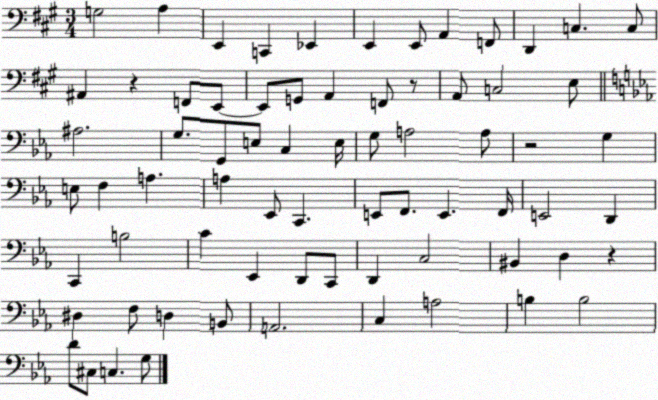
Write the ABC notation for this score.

X:1
T:
M:3/4
L:1/8
K:A clef=bass
=G,4 A,2 | E,,2 =C,,2 _E,,2 | E,,2 E,, A,,2 =F,, | D,,2 =C,3 =C, |
^A,,2 z2 =F,, E,,- | E,, =G,, A,,2 =F,, z | A,, =C,4 E, ||
K:Eb clef=bass
^A,6 | G,3/2 G,, =E, C,2 =E,/2 | G, =A,4 =A, | z4 G,2 |
=E, F,2 =A,3 | =A,2 E,, C,,3 | =E,, F,,3/2 =E,,3 F,,/2 | =E,,4 D,,2 |
C,,2 =B,4 | C2 E,,2 D,, C,, | D,,2 C,4 | ^B,,2 D,2 z2 |
^D,2 F, =D,2 =B,, | =A,,6 | C,2 =A,4 | =B,2 =B,4 |
D ^C, =C,3 G, |]